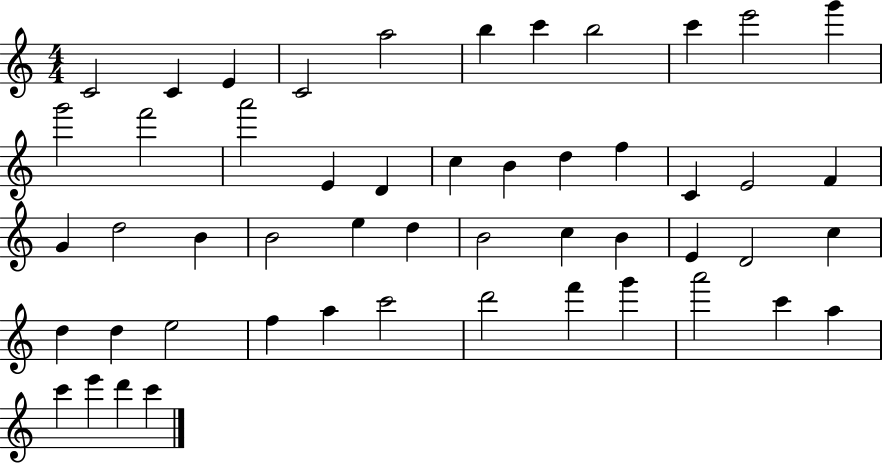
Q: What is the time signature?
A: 4/4